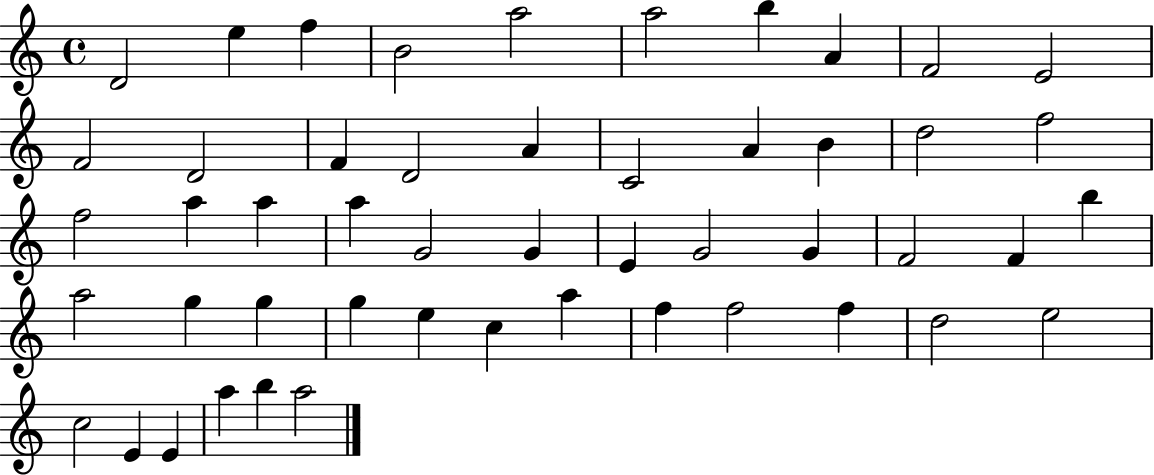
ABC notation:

X:1
T:
M:C
L:1/8
K:C
D4 e2 f2 | B4 a4 | a4 b2 A2 | F4 E4 |
F4 D4 | F2 D4 A2 | C4 A2 B2 | d4 f4 |
f4 a2 a2 | a2 G4 G2 | E2 G4 G2 | F4 F2 b2 |
a4 g2 g2 | g2 e2 c2 a2 | f2 f4 f2 | d4 e4 |
c4 E2 E2 | a2 b2 a4 |]